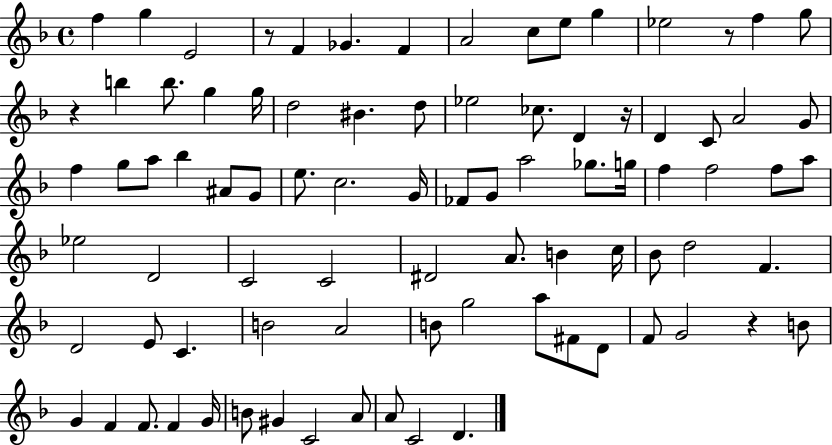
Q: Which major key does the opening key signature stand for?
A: F major